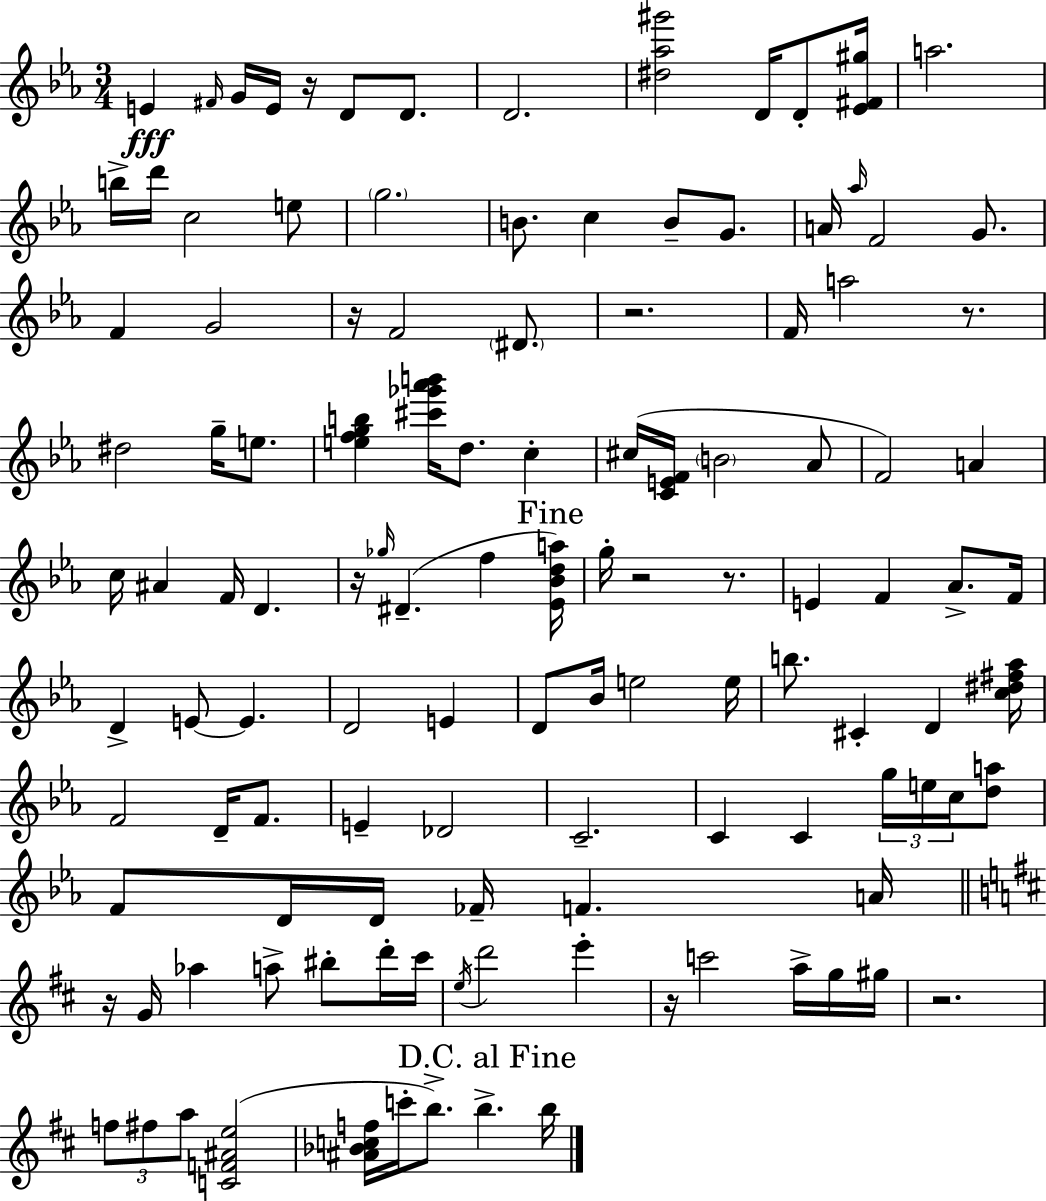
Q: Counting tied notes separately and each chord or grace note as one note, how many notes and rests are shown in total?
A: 120